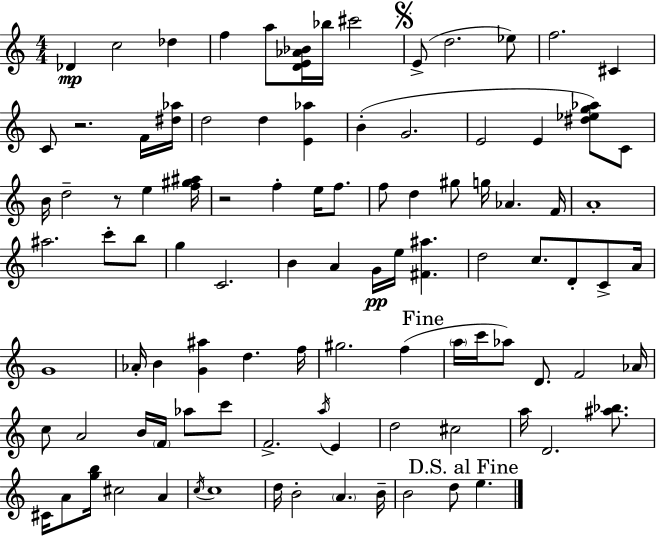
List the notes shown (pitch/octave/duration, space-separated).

Db4/q C5/h Db5/q F5/q A5/e [D4,E4,Ab4,Bb4]/s Bb5/s C#6/h E4/e D5/h. Eb5/e F5/h. C#4/q C4/e R/h. F4/s [D#5,Ab5]/s D5/h D5/q [E4,Ab5]/q B4/q G4/h. E4/h E4/q [D#5,Eb5,G5,Ab5]/e C4/e B4/s D5/h R/e E5/q [F5,G#5,A#5]/s R/h F5/q E5/s F5/e. F5/e D5/q G#5/e G5/s Ab4/q. F4/s A4/w A#5/h. C6/e B5/e G5/q C4/h. B4/q A4/q G4/s E5/s [F#4,A#5]/q. D5/h C5/e. D4/e C4/e A4/s G4/w Ab4/s B4/q [G4,A#5]/q D5/q. F5/s G#5/h. F5/q A5/s C6/s Ab5/e D4/e. F4/h Ab4/s C5/e A4/h B4/s F4/s Ab5/e C6/e F4/h. {A5/s} E4/q D5/h C#5/h A5/s D4/h. [A#5,Bb5]/e. C#4/s A4/e [G5,B5]/s C#5/h A4/q {C5/s} C5/w D5/s B4/h A4/q. B4/s B4/h D5/e E5/q.